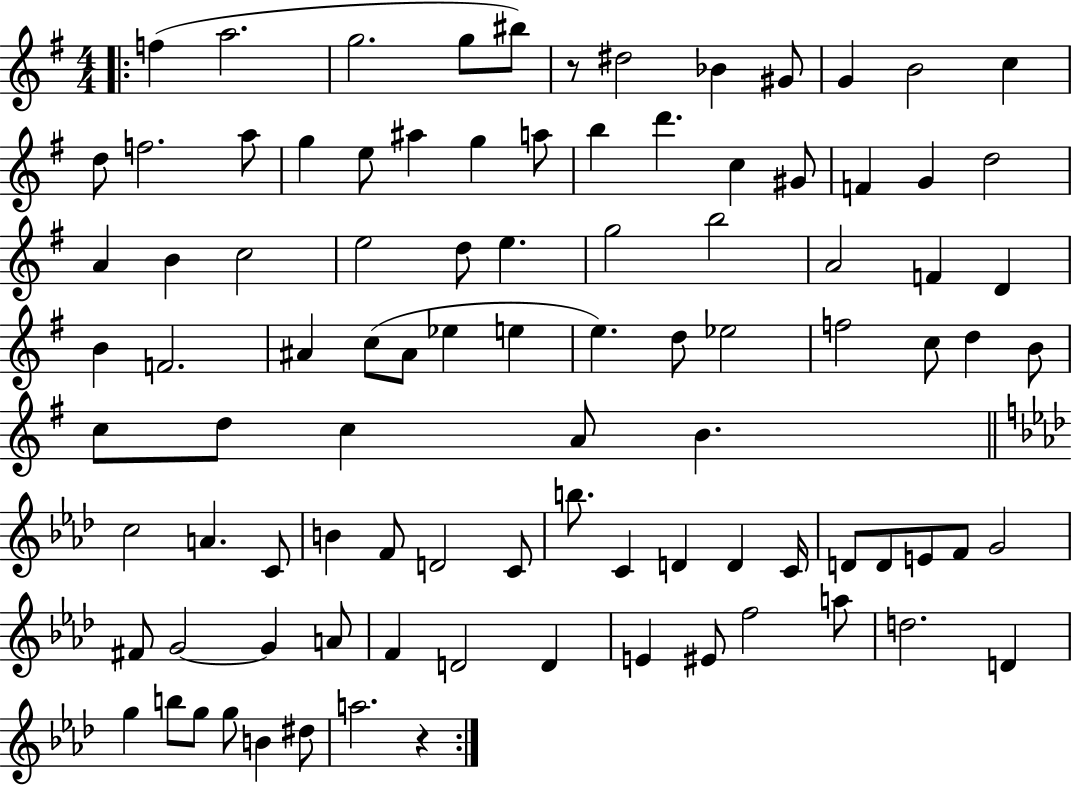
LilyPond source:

{
  \clef treble
  \numericTimeSignature
  \time 4/4
  \key g \major
  \repeat volta 2 { \bar ".|:" f''4( a''2. | g''2. g''8 bis''8) | r8 dis''2 bes'4 gis'8 | g'4 b'2 c''4 | \break d''8 f''2. a''8 | g''4 e''8 ais''4 g''4 a''8 | b''4 d'''4. c''4 gis'8 | f'4 g'4 d''2 | \break a'4 b'4 c''2 | e''2 d''8 e''4. | g''2 b''2 | a'2 f'4 d'4 | \break b'4 f'2. | ais'4 c''8( ais'8 ees''4 e''4 | e''4.) d''8 ees''2 | f''2 c''8 d''4 b'8 | \break c''8 d''8 c''4 a'8 b'4. | \bar "||" \break \key f \minor c''2 a'4. c'8 | b'4 f'8 d'2 c'8 | b''8. c'4 d'4 d'4 c'16 | d'8 d'8 e'8 f'8 g'2 | \break fis'8 g'2~ g'4 a'8 | f'4 d'2 d'4 | e'4 eis'8 f''2 a''8 | d''2. d'4 | \break g''4 b''8 g''8 g''8 b'4 dis''8 | a''2. r4 | }
}